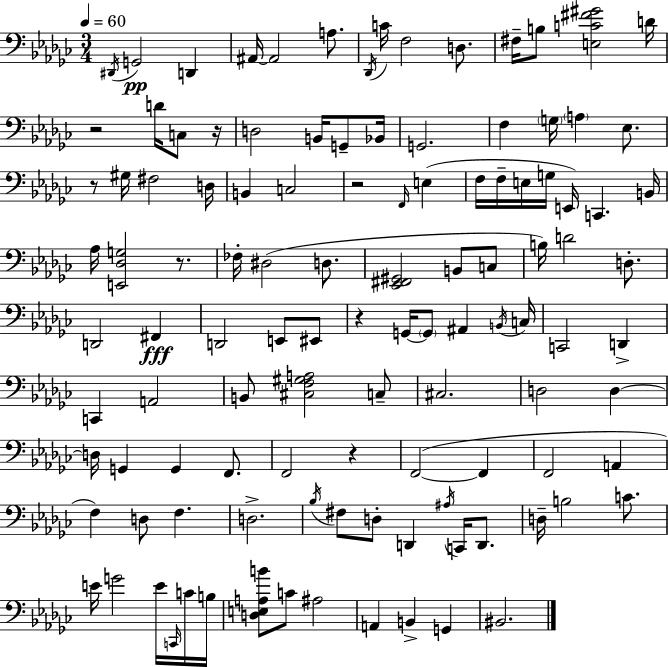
{
  \clef bass
  \numericTimeSignature
  \time 3/4
  \key ees \minor
  \tempo 4 = 60
  \acciaccatura { dis,16 }\pp g,2 d,4 | ais,16~ ais,2 a8. | \acciaccatura { des,16 } c'16 f2 d8. | fis16-- b8 <e c' fis' gis'>2 d'16 | \break r2 d'16 c8 r16 | d2 b,16 g,8-- bes,16 | g,2. | f4 \parenthesize g16 \parenthesize a4 ees8. | \break r8 gis16 fis2 d16 | b,4 c2 | r2 \grace { f,16 } e4( | f16 f16-- e16 g16 e,16) c,4. b,16 | \break aes16 <e, des g>2 r8. | fes16-. dis2( d8. | <ees, fis, gis,>2 b,8 c8 | b16) d'2 d8.-. | \break d,2 fis,4\fff | d,2 e,8 eis,8 | r4 g,16~ \parenthesize g,8 ais,4 \acciaccatura { b,16 } c16 | c,2 d,4-> | \break c,4 a,2 | b,8 <cis f gis a>2 c8-- | cis2. | d2 d4~ | \break d16 g,4 g,4 f,8. | f,2 r4 | f,2~( f,4 | f,2 a,4 | \break f4) d8 f4. | d2.-> | \acciaccatura { bes16 } fis8 d8-. d,4 \acciaccatura { ais16 } c,16 d,8. | d16-- b2 c'8. | \break e'16 g'2 e'16 \grace { c,16 } c'16 b16 | <d e a b'>8 c'8 ais2 | a,4 b,4-> g,4 | bis,2. | \break \bar "|."
}